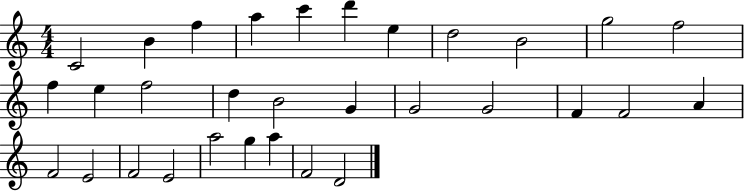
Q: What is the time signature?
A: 4/4